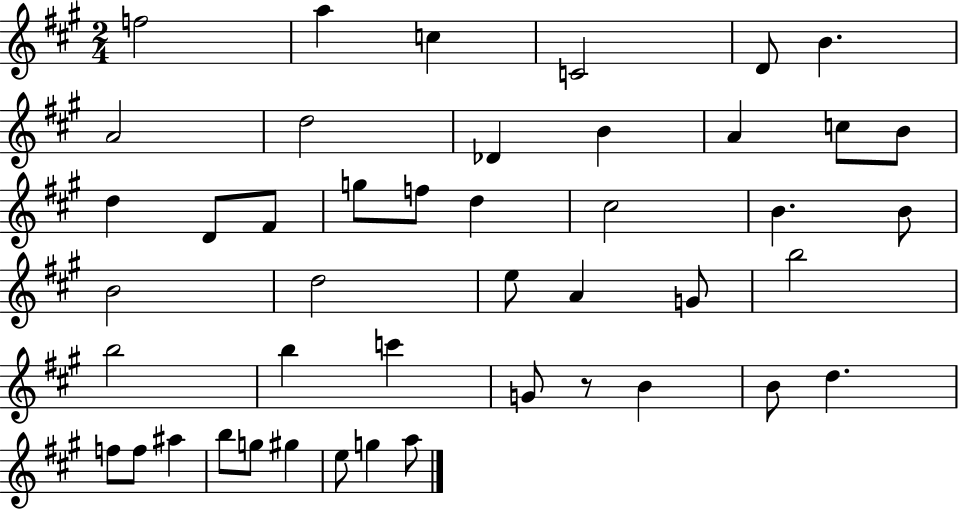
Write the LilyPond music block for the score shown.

{
  \clef treble
  \numericTimeSignature
  \time 2/4
  \key a \major
  f''2 | a''4 c''4 | c'2 | d'8 b'4. | \break a'2 | d''2 | des'4 b'4 | a'4 c''8 b'8 | \break d''4 d'8 fis'8 | g''8 f''8 d''4 | cis''2 | b'4. b'8 | \break b'2 | d''2 | e''8 a'4 g'8 | b''2 | \break b''2 | b''4 c'''4 | g'8 r8 b'4 | b'8 d''4. | \break f''8 f''8 ais''4 | b''8 g''8 gis''4 | e''8 g''4 a''8 | \bar "|."
}